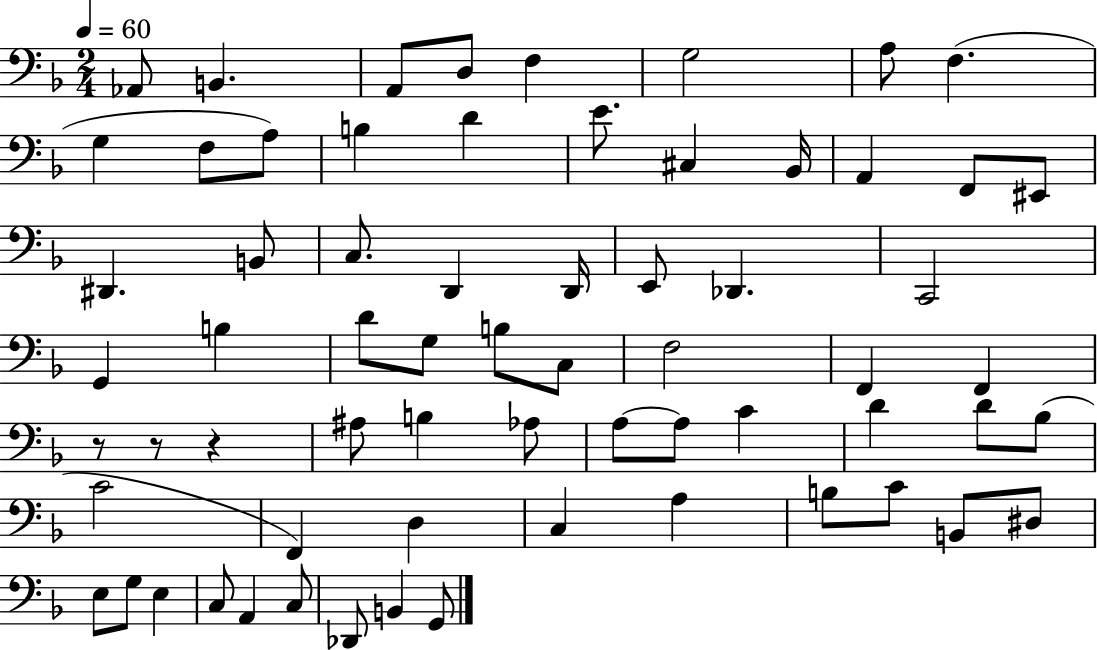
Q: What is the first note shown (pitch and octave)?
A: Ab2